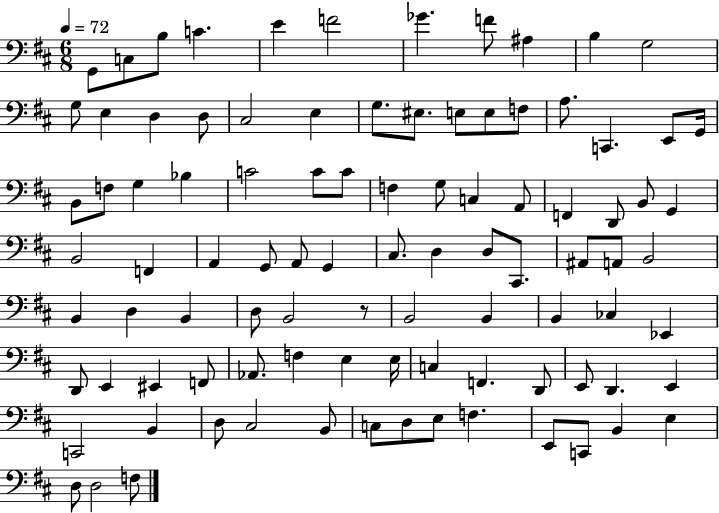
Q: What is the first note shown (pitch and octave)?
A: G2